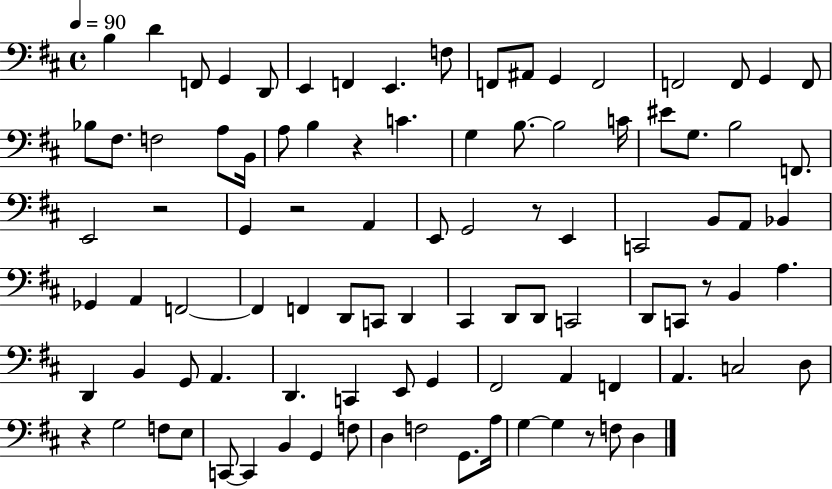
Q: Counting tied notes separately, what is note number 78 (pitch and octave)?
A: C2